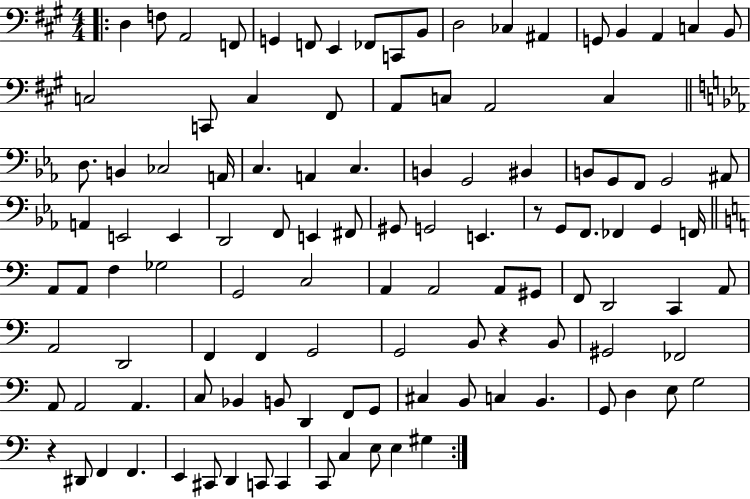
X:1
T:
M:4/4
L:1/8
K:A clef=bass
|: D,2 =F, A,,4 =F,, | =G,,2 =F,, E,,2 _F,, =C,, B,, | D,4 _C,2 ^A,,2 | =G,, B,,2 A,,2 =C,2 B,, |
=C,4 =C,, =C,2 F,, | A,, =C, A,,4 =C,2 ||
K:Eb clef=bass
D,3/2 =B,,2 _C,4 =A,,/2 | C,3 =A,,2 C,3 | =B,,2 G,,4 ^B,,2 | =B,, G,, F,, G,,4 ^A,, |
=A,,2 =E,,4 =E,,2 | D,,4 F,, =E,,2 ^F,, | ^G,, =G,,4 =E,,3 | z G,, F,,3/2 _F,,2 G,,2 =F,,/2 ||
K:C clef=bass
A,, A,, F,2 _G,4 | G,,4 C,4 | A,,2 A,,4 A,, ^G,, | F,, D,,4 C,,2 A,, |
A,,4 D,,4 | F,,2 F,,2 G,,4 | G,,4 B,, z2 B,, | ^G,,4 _F,,4 |
A,, A,,4 A,,3 | C, _B,,2 =B,, D,,2 F,, G,, | ^C,2 B,, =C,2 B,,3 | G,, D,2 E, G,4 |
z2 ^D,, F,,2 F,,3 | E,,2 ^C,, D,,2 =C,, =C,,2 | C,, C,2 E, E,2 ^G,2 :|